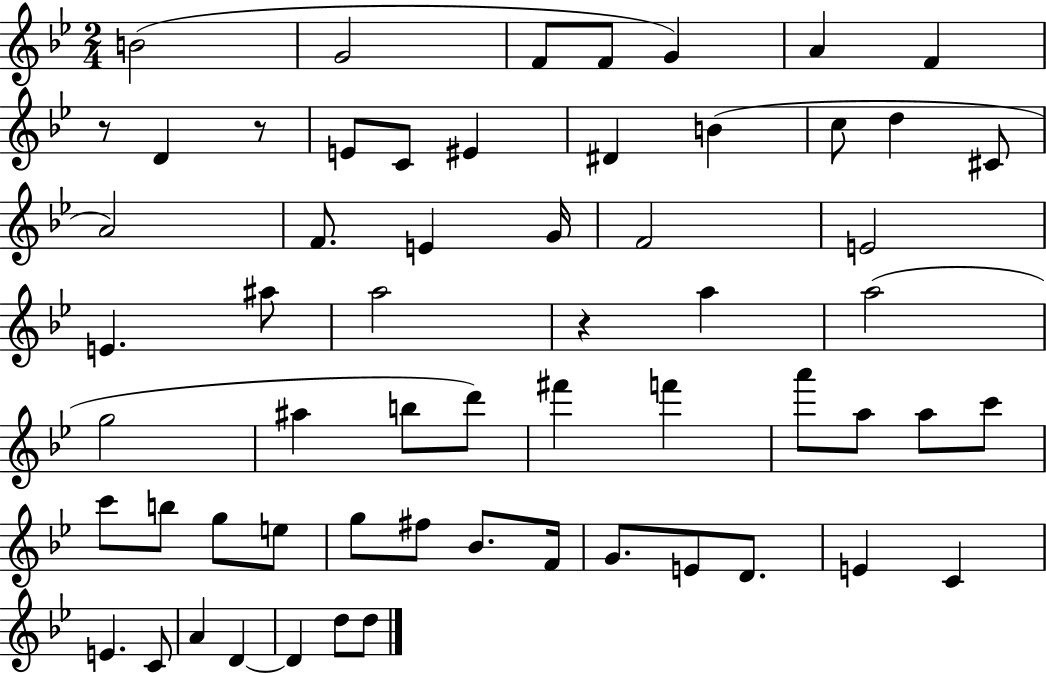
B4/h G4/h F4/e F4/e G4/q A4/q F4/q R/e D4/q R/e E4/e C4/e E#4/q D#4/q B4/q C5/e D5/q C#4/e A4/h F4/e. E4/q G4/s F4/h E4/h E4/q. A#5/e A5/h R/q A5/q A5/h G5/h A#5/q B5/e D6/e F#6/q F6/q A6/e A5/e A5/e C6/e C6/e B5/e G5/e E5/e G5/e F#5/e Bb4/e. F4/s G4/e. E4/e D4/e. E4/q C4/q E4/q. C4/e A4/q D4/q D4/q D5/e D5/e